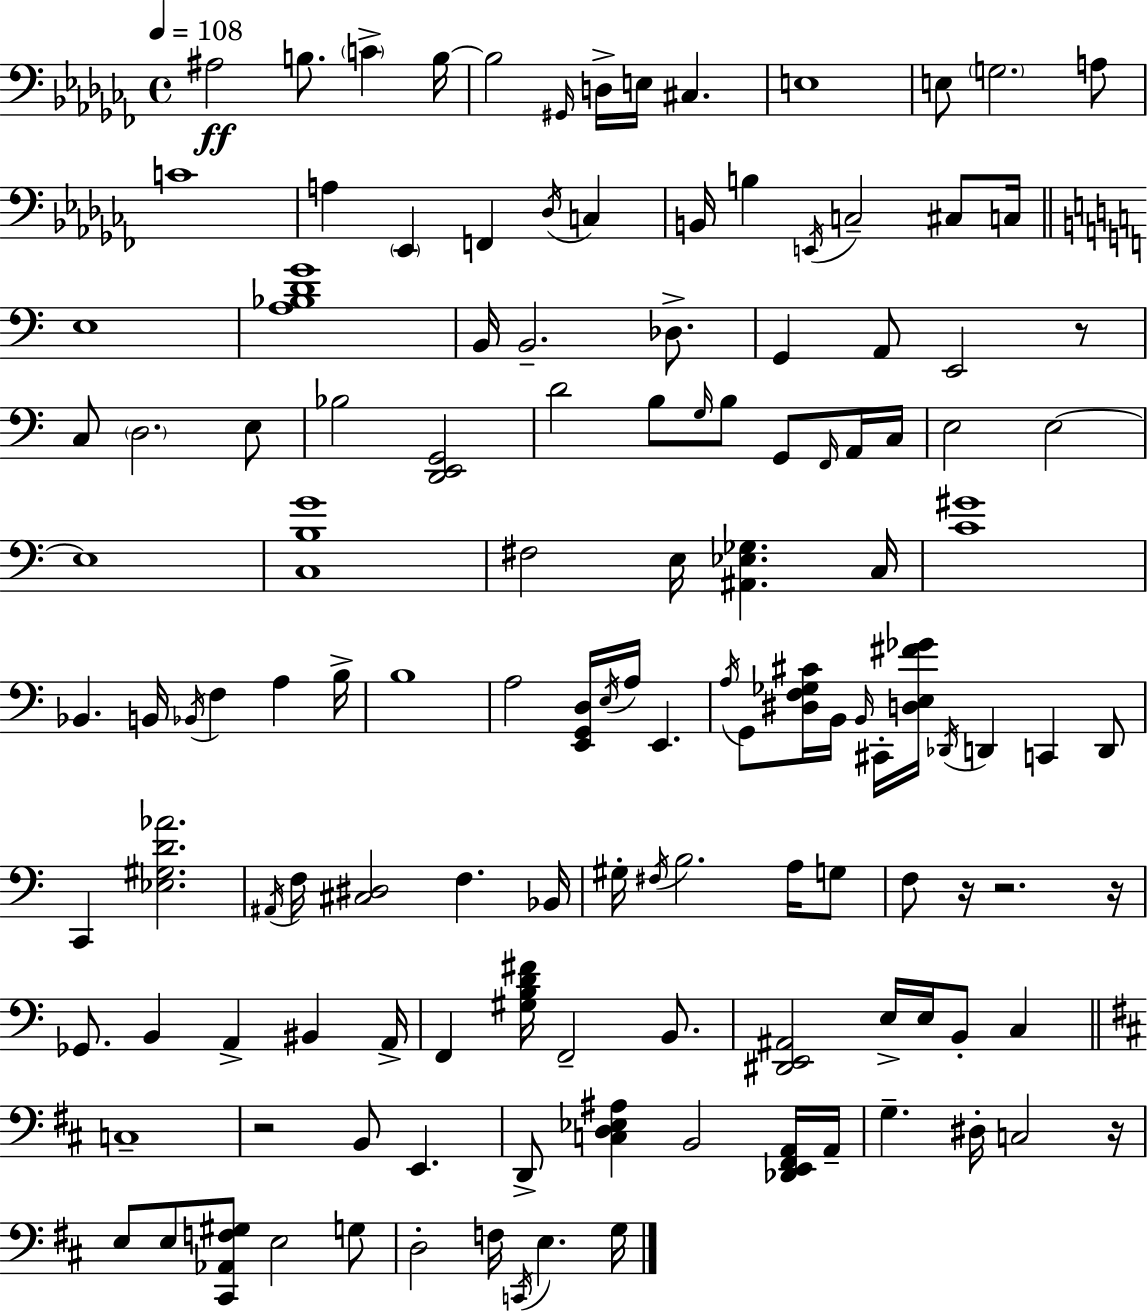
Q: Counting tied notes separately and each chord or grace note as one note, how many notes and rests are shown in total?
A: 132